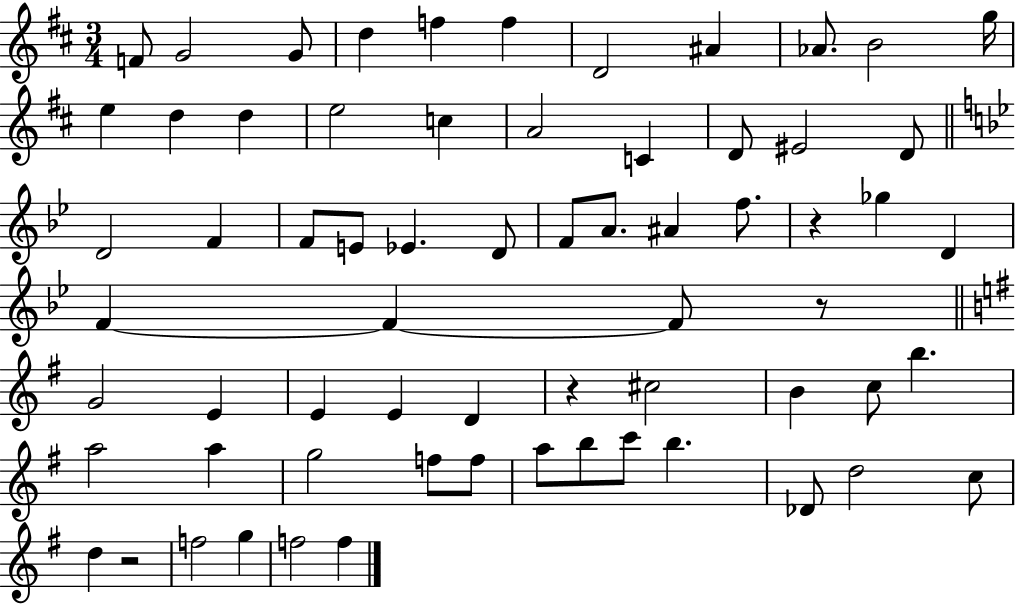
F4/e G4/h G4/e D5/q F5/q F5/q D4/h A#4/q Ab4/e. B4/h G5/s E5/q D5/q D5/q E5/h C5/q A4/h C4/q D4/e E#4/h D4/e D4/h F4/q F4/e E4/e Eb4/q. D4/e F4/e A4/e. A#4/q F5/e. R/q Gb5/q D4/q F4/q F4/q F4/e R/e G4/h E4/q E4/q E4/q D4/q R/q C#5/h B4/q C5/e B5/q. A5/h A5/q G5/h F5/e F5/e A5/e B5/e C6/e B5/q. Db4/e D5/h C5/e D5/q R/h F5/h G5/q F5/h F5/q